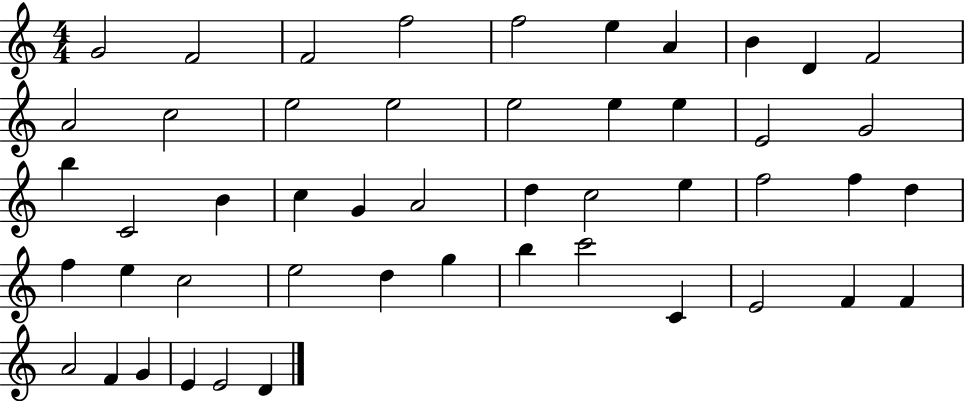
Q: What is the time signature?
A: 4/4